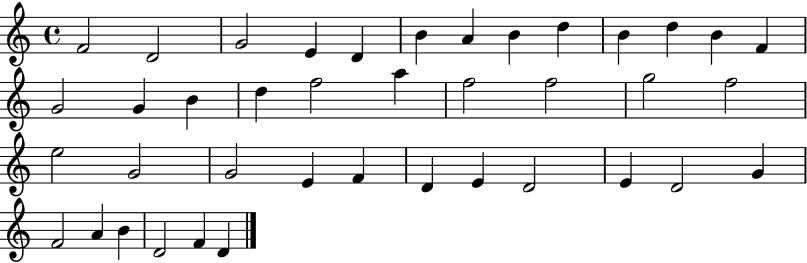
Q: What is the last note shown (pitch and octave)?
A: D4